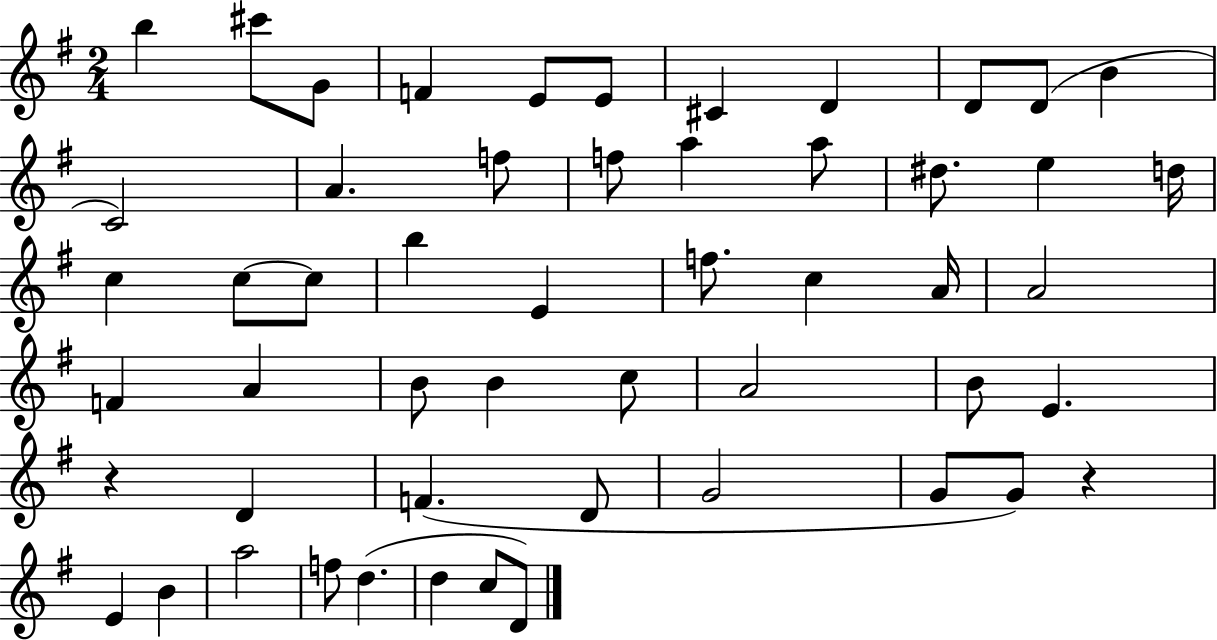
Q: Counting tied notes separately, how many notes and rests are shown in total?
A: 53